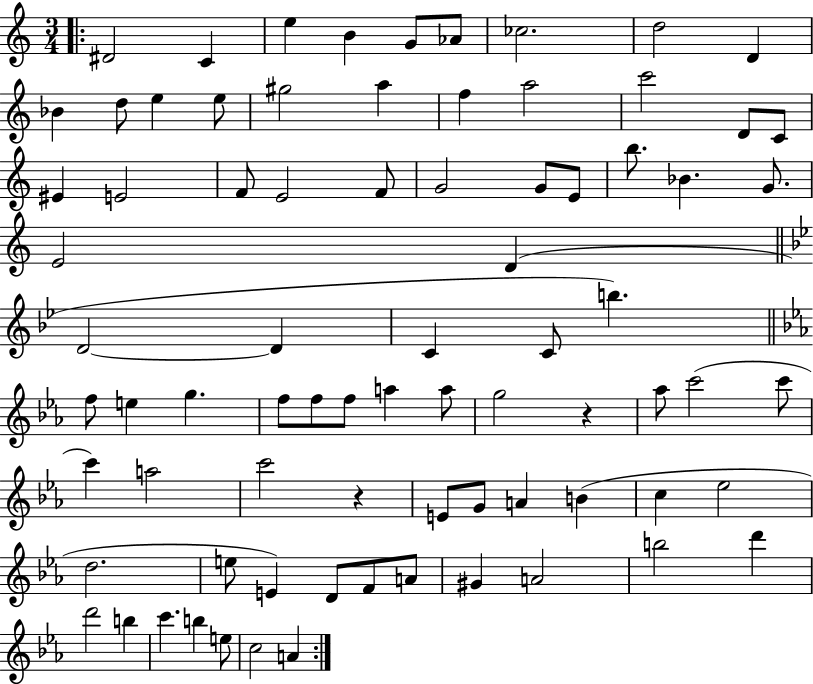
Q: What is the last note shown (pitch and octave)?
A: A4